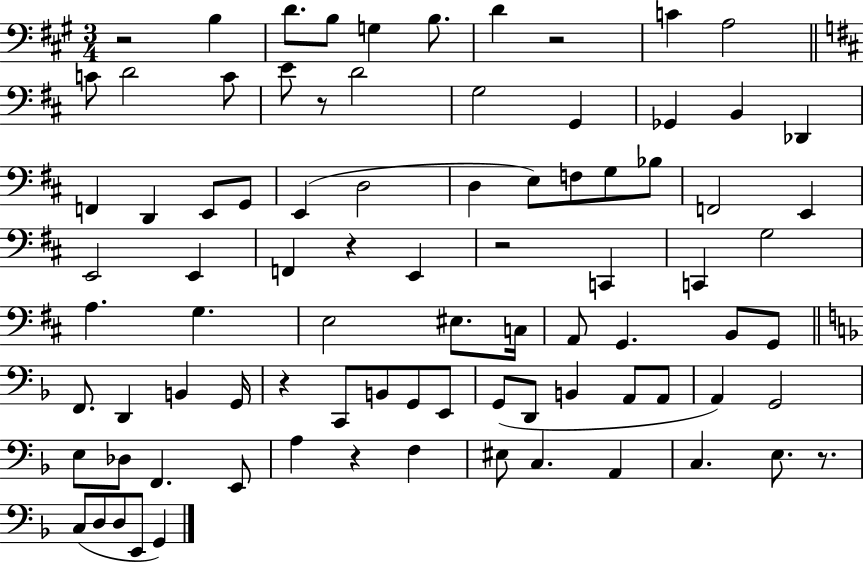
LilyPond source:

{
  \clef bass
  \numericTimeSignature
  \time 3/4
  \key a \major
  r2 b4 | d'8. b8 g4 b8. | d'4 r2 | c'4 a2 | \break \bar "||" \break \key b \minor c'8 d'2 c'8 | e'8 r8 d'2 | g2 g,4 | ges,4 b,4 des,4 | \break f,4 d,4 e,8 g,8 | e,4( d2 | d4 e8) f8 g8 bes8 | f,2 e,4 | \break e,2 e,4 | f,4 r4 e,4 | r2 c,4 | c,4 g2 | \break a4. g4. | e2 eis8. c16 | a,8 g,4. b,8 g,8 | \bar "||" \break \key f \major f,8. d,4 b,4 g,16 | r4 c,8 b,8 g,8 e,8 | g,8( d,8 b,4 a,8 a,8 | a,4) g,2 | \break e8 des8 f,4. e,8 | a4 r4 f4 | eis8 c4. a,4 | c4. e8. r8. | \break c8( d8 d8 e,8 g,4) | \bar "|."
}